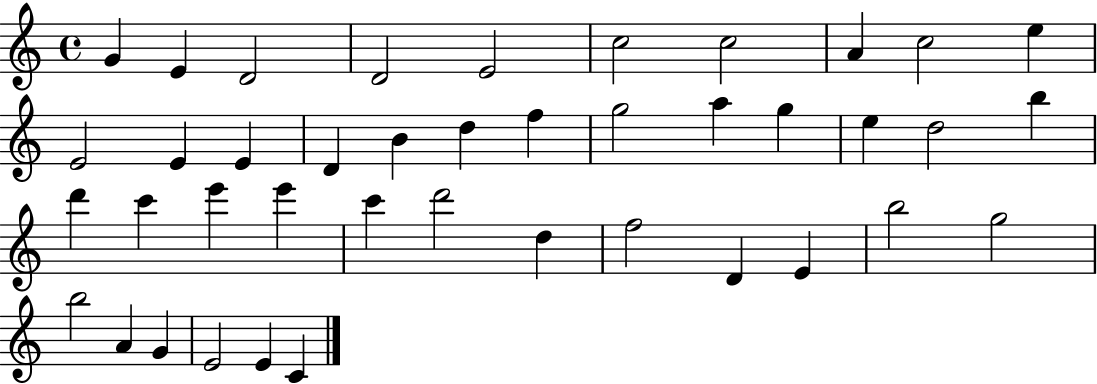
X:1
T:
M:C
L:1/8
K:C
G2 E2 D4 | D4 E4 | c4 c4 | A2 c4 e2 |
E4 E2 E2 | D2 B2 d2 f2 | g4 a2 g2 | e2 d4 b2 |
d'2 c'2 e'2 e'2 | c'2 d'4 d2 | f4 D2 E2 | b4 g4 |
b4 A2 G2 | E4 E2 C2 |]